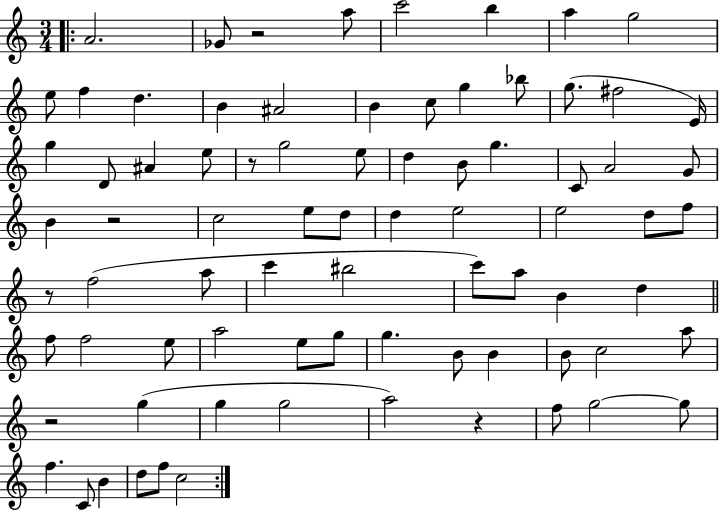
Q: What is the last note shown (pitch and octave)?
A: C5